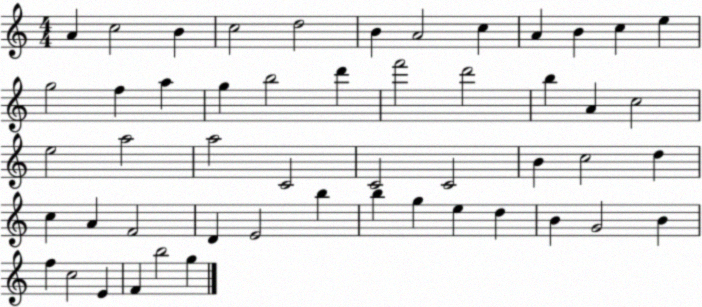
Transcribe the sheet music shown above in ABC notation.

X:1
T:
M:4/4
L:1/8
K:C
A2 c4 B2 | c4 d4 | B2 A4 c2 | A2 B2 c2 e2 |
g4 f2 a2 | g2 b4 d'2 | f'4 d'4 | b2 A2 c4 |
e4 a4 | a4 C4 | C4 C4 | B2 c4 d2 |
c2 A2 F4 | D2 E4 b2 | b2 g2 e2 d2 | B2 G4 B2 |
f2 c4 E2 | F2 b4 g2 |]